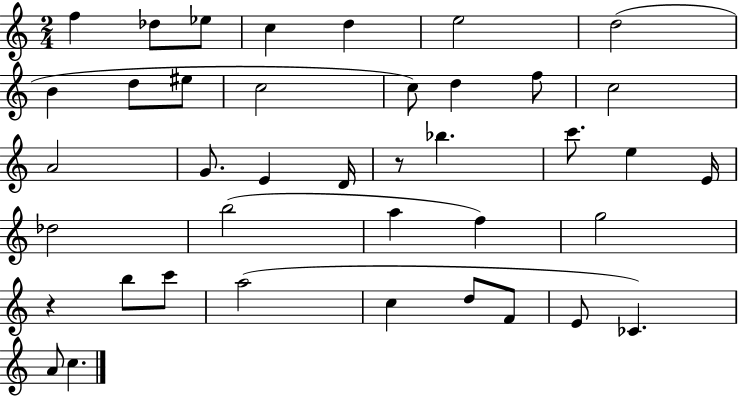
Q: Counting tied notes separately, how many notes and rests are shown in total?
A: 40